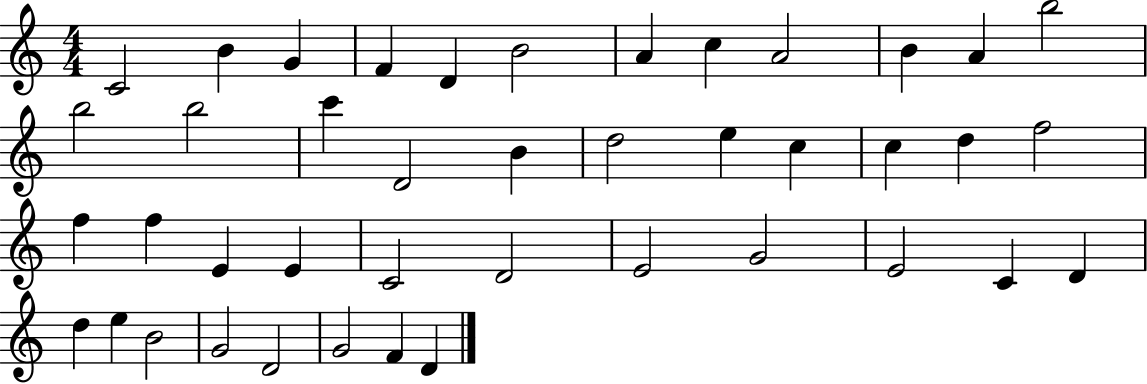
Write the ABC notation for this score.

X:1
T:
M:4/4
L:1/8
K:C
C4 B2 G2 | F2 D2 B4 | A2 c2 A4 | B2 A2 b4 |
b4 b4 | c'2 D4 B2 | d4 e2 c2 | c2 d2 f4 |
f2 f2 E2 E2 | C4 D4 | E4 G4 | E4 C2 D2 |
d2 e2 B4 | G4 D4 | G4 F2 D2 |]